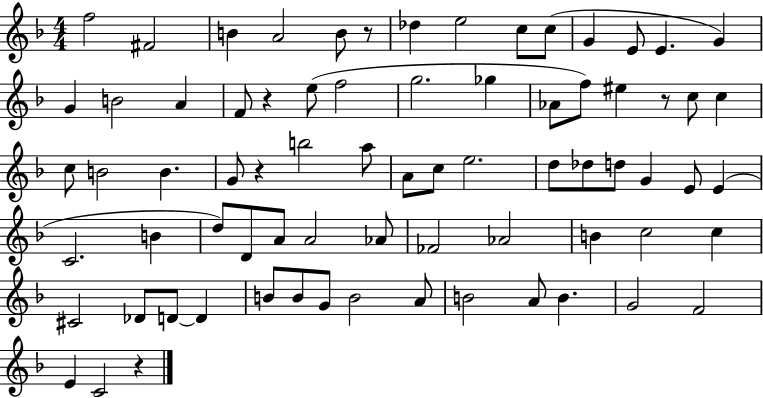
F5/h F#4/h B4/q A4/h B4/e R/e Db5/q E5/h C5/e C5/e G4/q E4/e E4/q. G4/q G4/q B4/h A4/q F4/e R/q E5/e F5/h G5/h. Gb5/q Ab4/e F5/e E#5/q R/e C5/e C5/q C5/e B4/h B4/q. G4/e R/q B5/h A5/e A4/e C5/e E5/h. D5/e Db5/e D5/e G4/q E4/e E4/q C4/h. B4/q D5/e D4/e A4/e A4/h Ab4/e Fb4/h Ab4/h B4/q C5/h C5/q C#4/h Db4/e D4/e D4/q B4/e B4/e G4/e B4/h A4/e B4/h A4/e B4/q. G4/h F4/h E4/q C4/h R/q